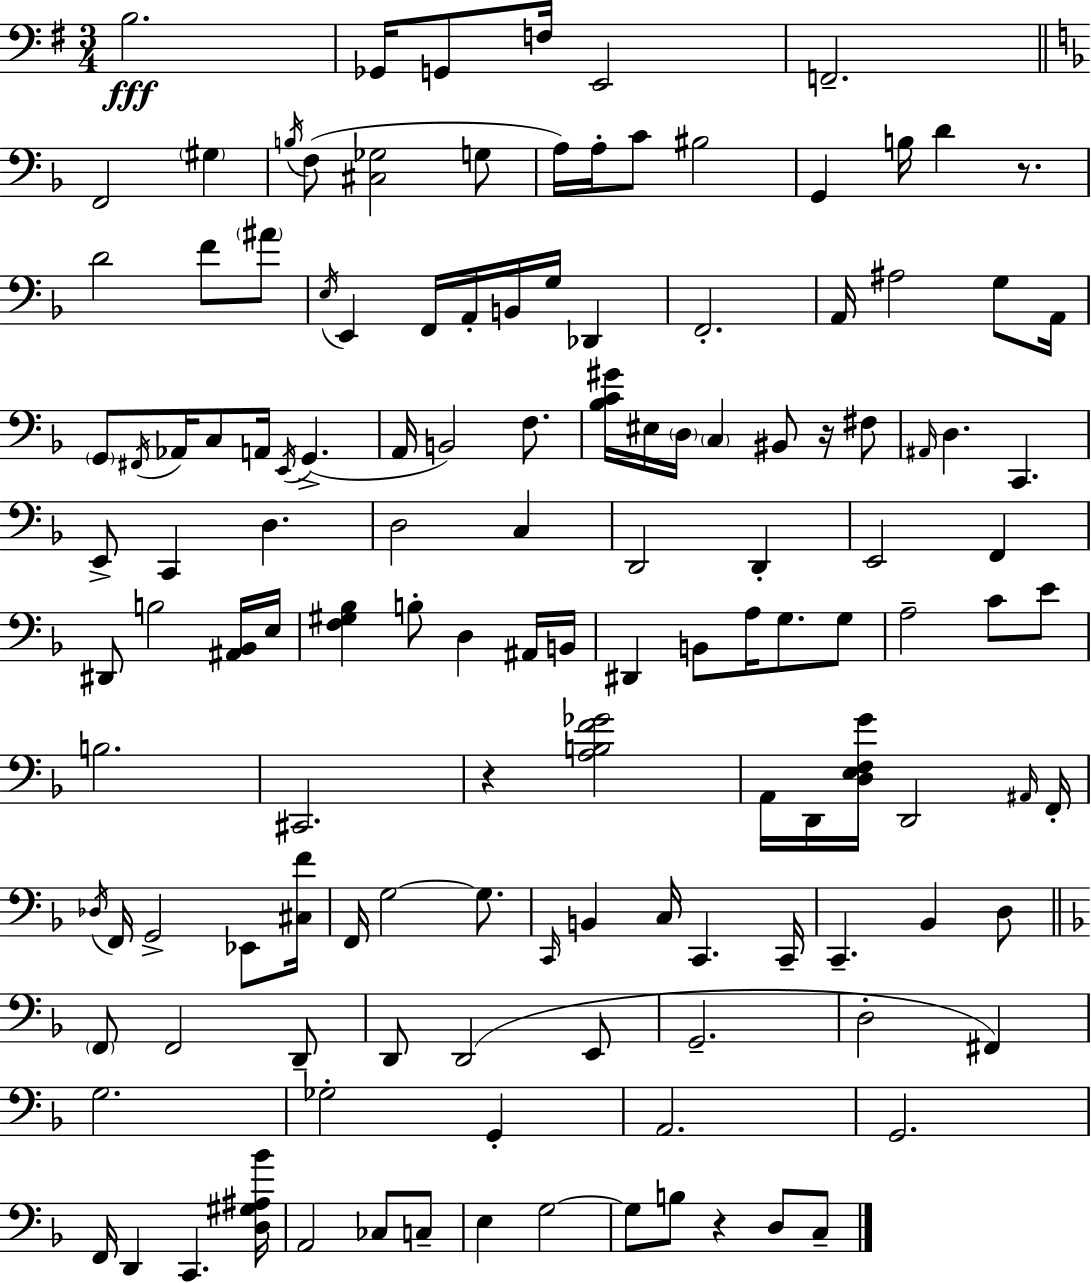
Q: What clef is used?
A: bass